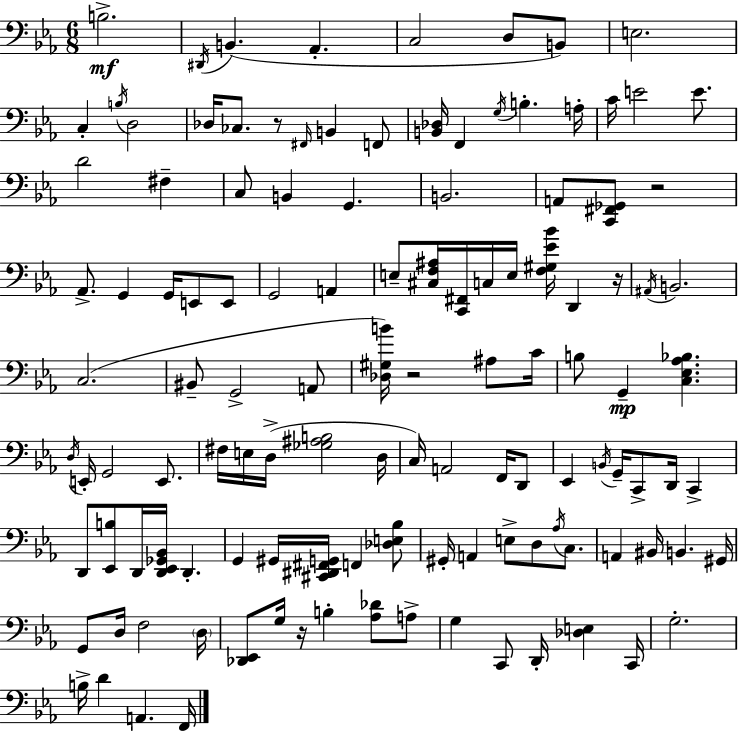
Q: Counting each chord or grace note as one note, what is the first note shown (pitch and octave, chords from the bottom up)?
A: B3